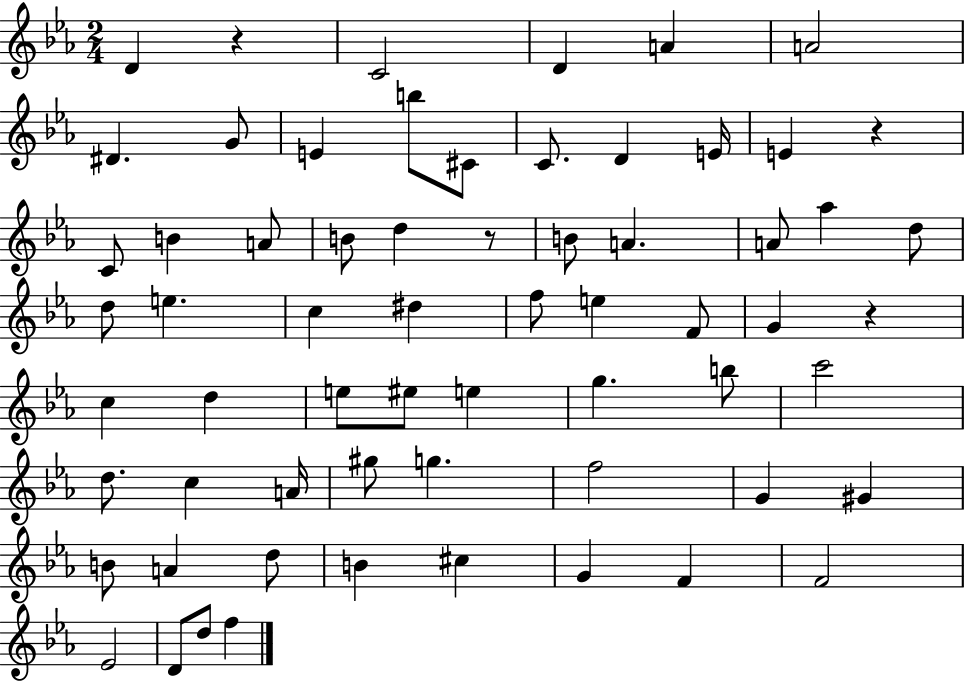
X:1
T:
M:2/4
L:1/8
K:Eb
D2 z2 | C4 | D2 =A2 | =A4 |
^D3 G | =E2 =b ^C | C3/2 D2 =E/2 | =E2 z2 |
C =B2 =A | =B d2 z | =B =A3 | =A _a2 d |
d =e3 | c2 ^d2 | f =e2 F | G2 z2 |
c2 d2 | =e ^e =e2 | g3 =b | c'4 |
d3/2 c2 =A/2 | ^g =g3 | f4 | G2 ^G2 |
=B =A2 d | =B2 ^c2 | G2 F2 | F4 |
E4 | D d f2 |]